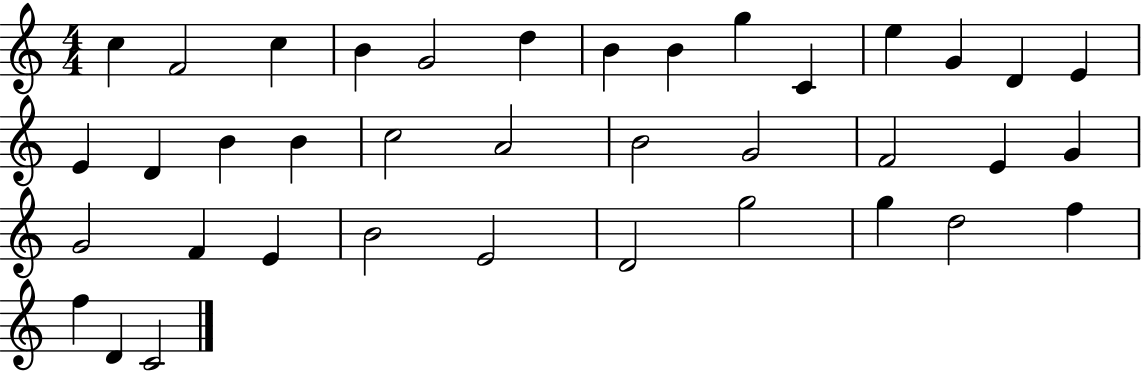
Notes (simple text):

C5/q F4/h C5/q B4/q G4/h D5/q B4/q B4/q G5/q C4/q E5/q G4/q D4/q E4/q E4/q D4/q B4/q B4/q C5/h A4/h B4/h G4/h F4/h E4/q G4/q G4/h F4/q E4/q B4/h E4/h D4/h G5/h G5/q D5/h F5/q F5/q D4/q C4/h